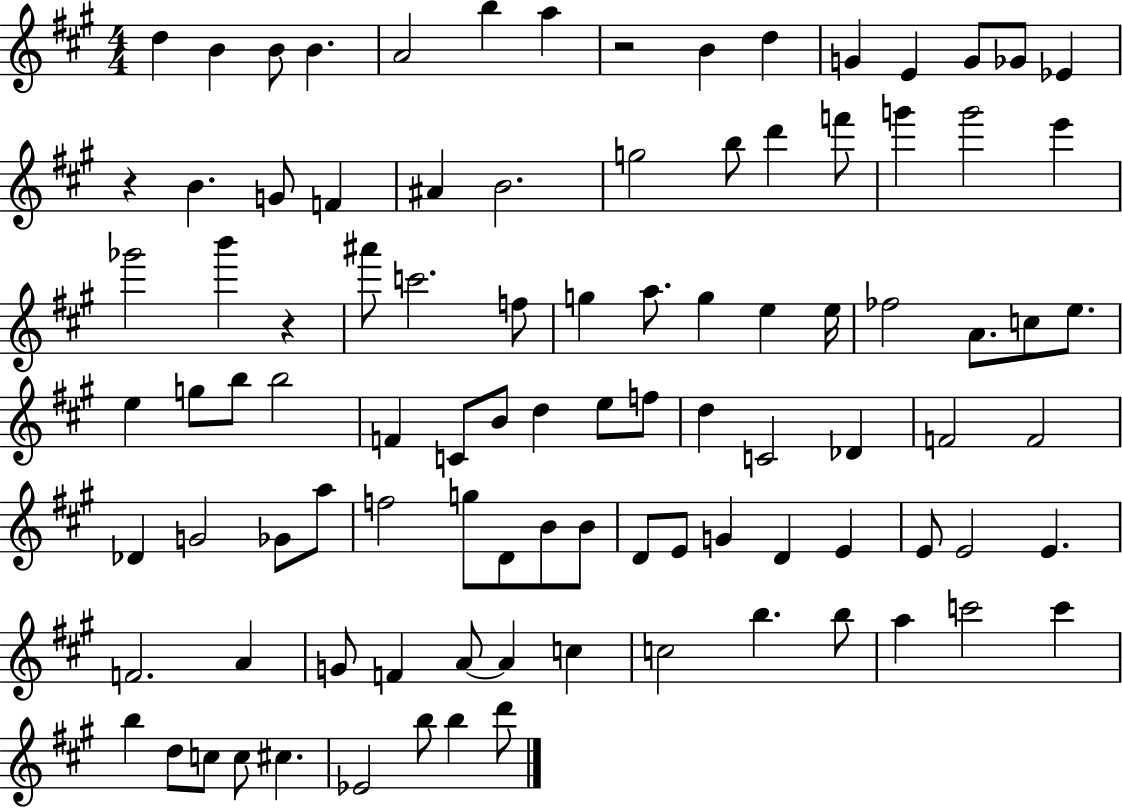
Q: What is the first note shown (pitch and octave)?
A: D5